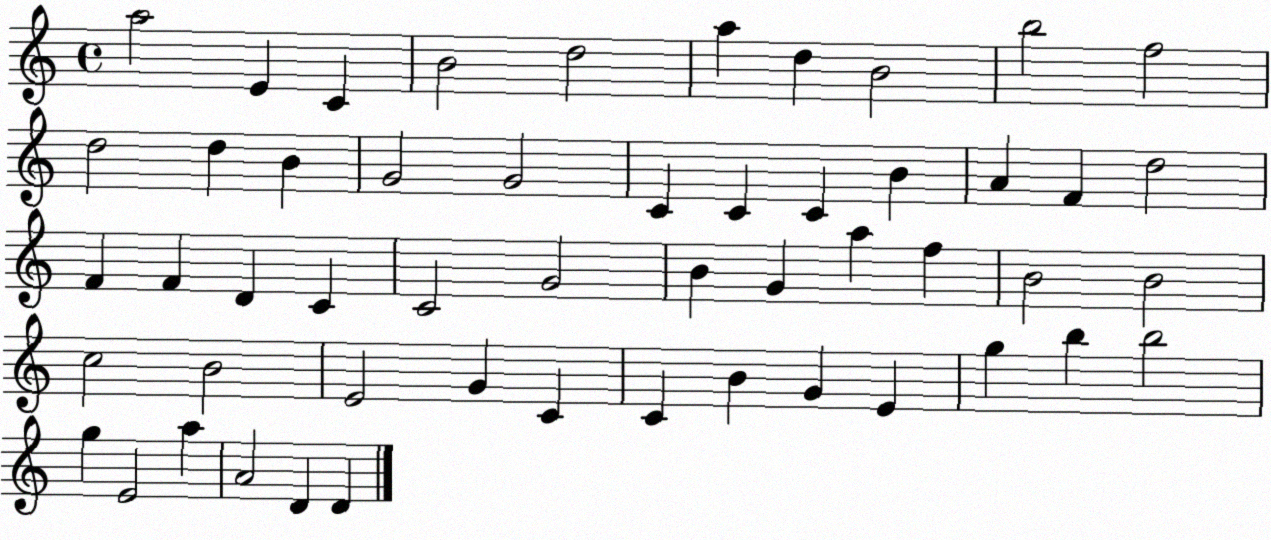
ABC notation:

X:1
T:
M:C
L:1/8
K:C
a4 E2 C2 | B4 d4 | a2 d2 B4 | b4 f4 |
d4 d2 B2 | G4 G4 | C2 C2 C2 B2 | A2 F2 d4 |
F2 F2 D2 C2 | C4 G4 | B2 G2 a2 f2 | B4 B4 |
c4 B4 | E4 G2 C2 | C2 B2 G2 E2 | g2 b2 b4 |
g2 E4 a2 | A4 D2 D2 |]